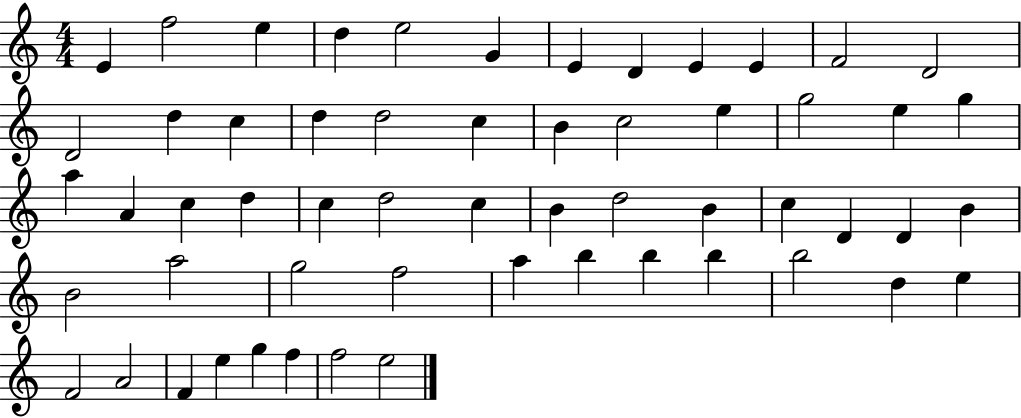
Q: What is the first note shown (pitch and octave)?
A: E4